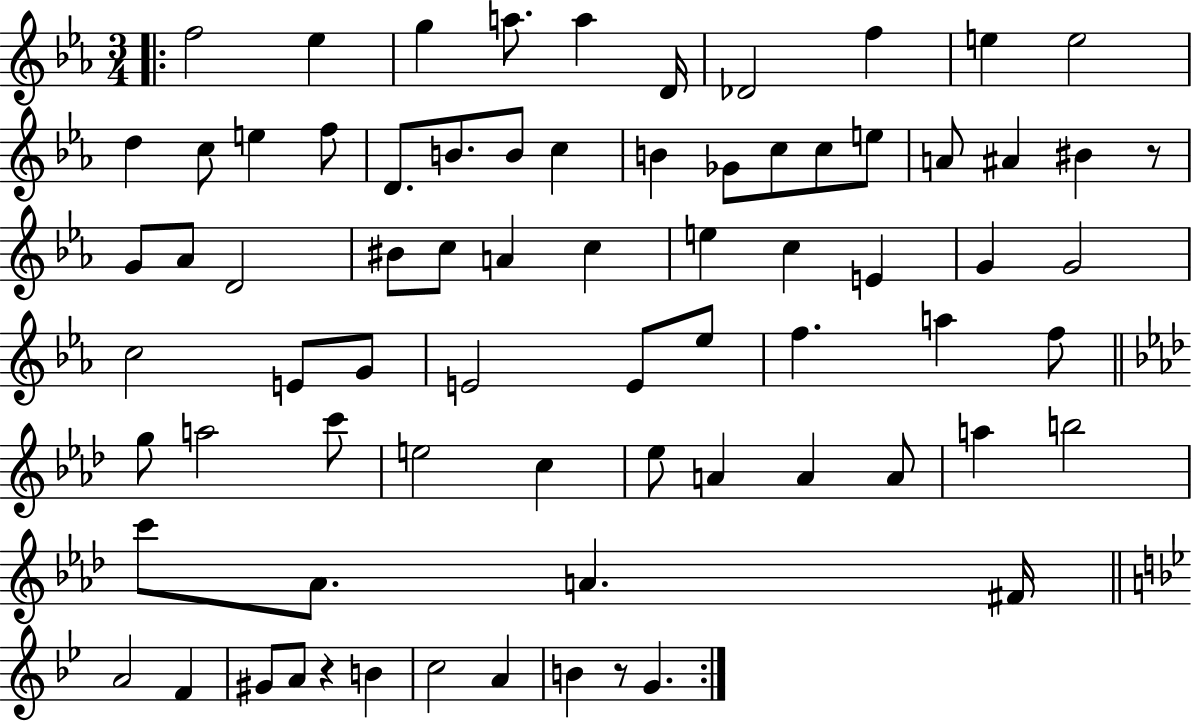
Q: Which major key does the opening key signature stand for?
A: Eb major